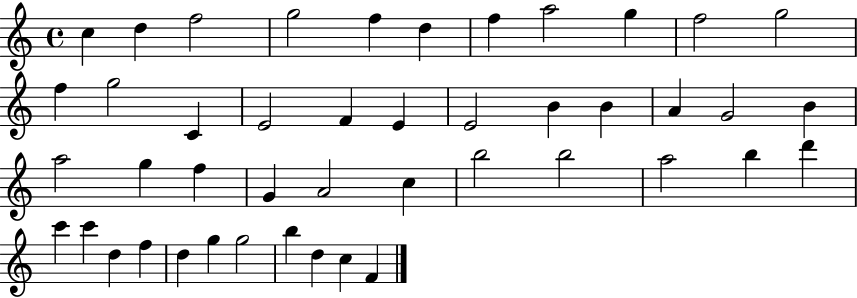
X:1
T:
M:C
L:1/8
K:C
c2 d2 f4 | g4 f2 d2 | f2 a4 g2 | f4 g4 |
f2 g4 C2 | E4 F2 E2 | E4 B2 B2 | A2 G4 B2 |
a4 g2 f2 | G2 A4 c2 | b4 b4 | a4 b2 d'2 |
c'2 c'2 d2 f2 | d2 g2 g4 | b2 d2 c2 F2 |]